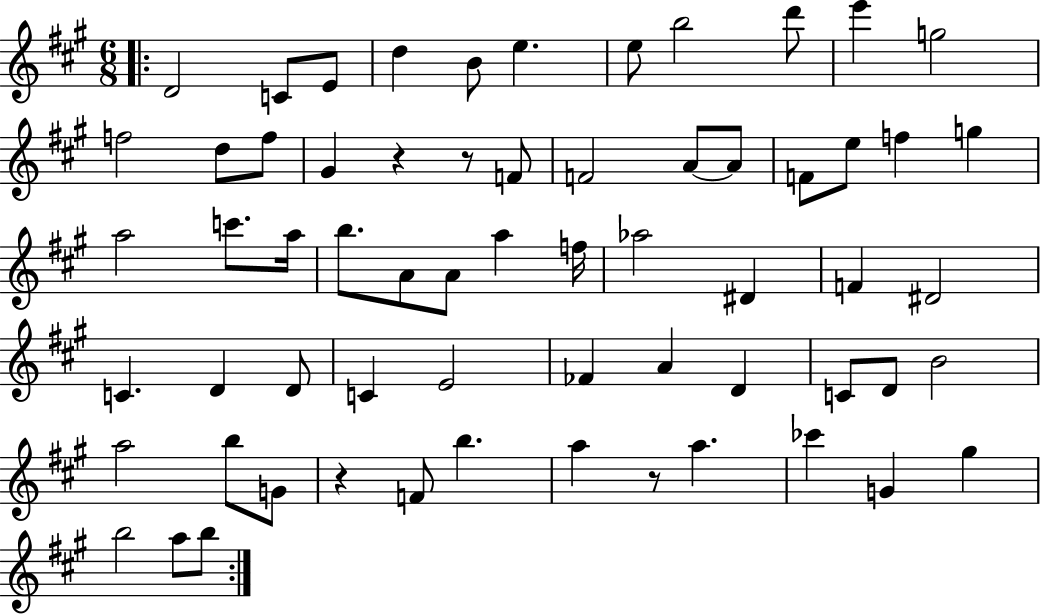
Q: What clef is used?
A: treble